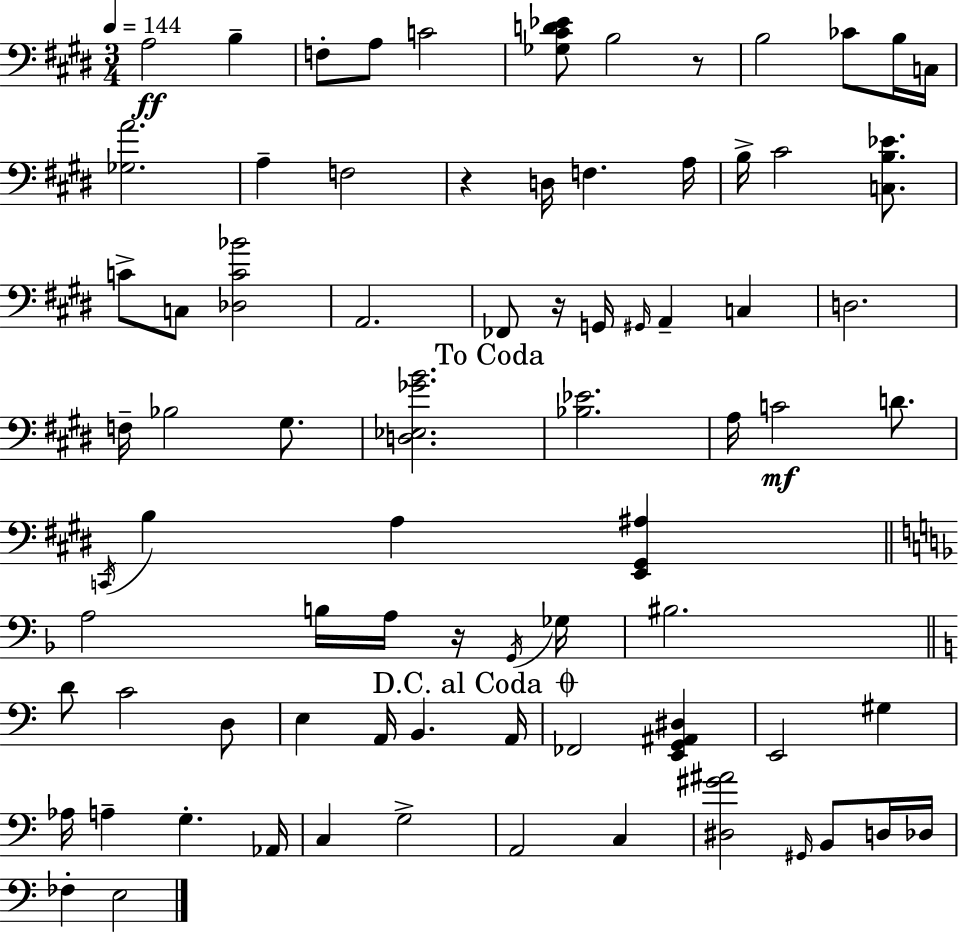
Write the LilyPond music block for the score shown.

{
  \clef bass
  \numericTimeSignature
  \time 3/4
  \key e \major
  \tempo 4 = 144
  a2\ff b4-- | f8-. a8 c'2 | <ges cis' d' ees'>8 b2 r8 | b2 ces'8 b16 c16 | \break <ges a'>2. | a4-- f2 | r4 d16 f4. a16 | b16-> cis'2 <c b ees'>8. | \break c'8-> c8 <des c' bes'>2 | a,2. | fes,8 r16 g,16 \grace { gis,16 } a,4-- c4 | d2. | \break f16-- bes2 gis8. | <d ees ges' b'>2. | \once \override Score.RehearsalMark.break-visibility = #begin-of-line-invisible \once \override Score.RehearsalMark.self-alignment-X = #RIGHT \mark "To Coda" <bes ees'>2. | a16 c'2\mf d'8. | \break \acciaccatura { c,16 } b4 a4 <e, gis, ais>4 | \bar "||" \break \key f \major a2 b16 a16 r16 \acciaccatura { g,16 } ges16 | bis2. | \bar "||" \break \key a \minor d'8 c'2 d8 | e4 a,16 b,4. a,16 | \once \override Score.RehearsalMark.break-visibility = #begin-of-line-invisible \once \override Score.RehearsalMark.self-alignment-X = #RIGHT \mark "D.C. al Coda" <>^\markup { \musicglyph "scripts.coda" } fes,2 <e, g, ais, dis>4 | e,2 gis4 | \break aes16 a4-- g4.-. aes,16 | c4 g2-> | a,2 c4 | <dis gis' ais'>2 \grace { gis,16 } b,8 d16 des16 | \break fes4-. e2 | \bar "|."
}